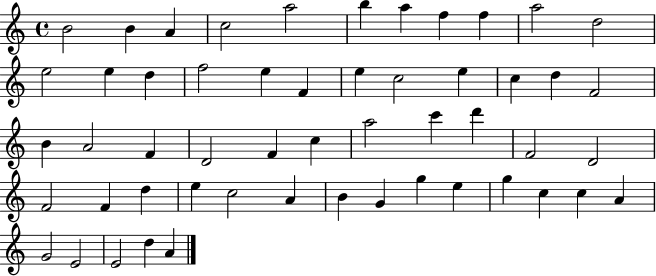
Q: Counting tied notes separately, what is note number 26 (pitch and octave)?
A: F4